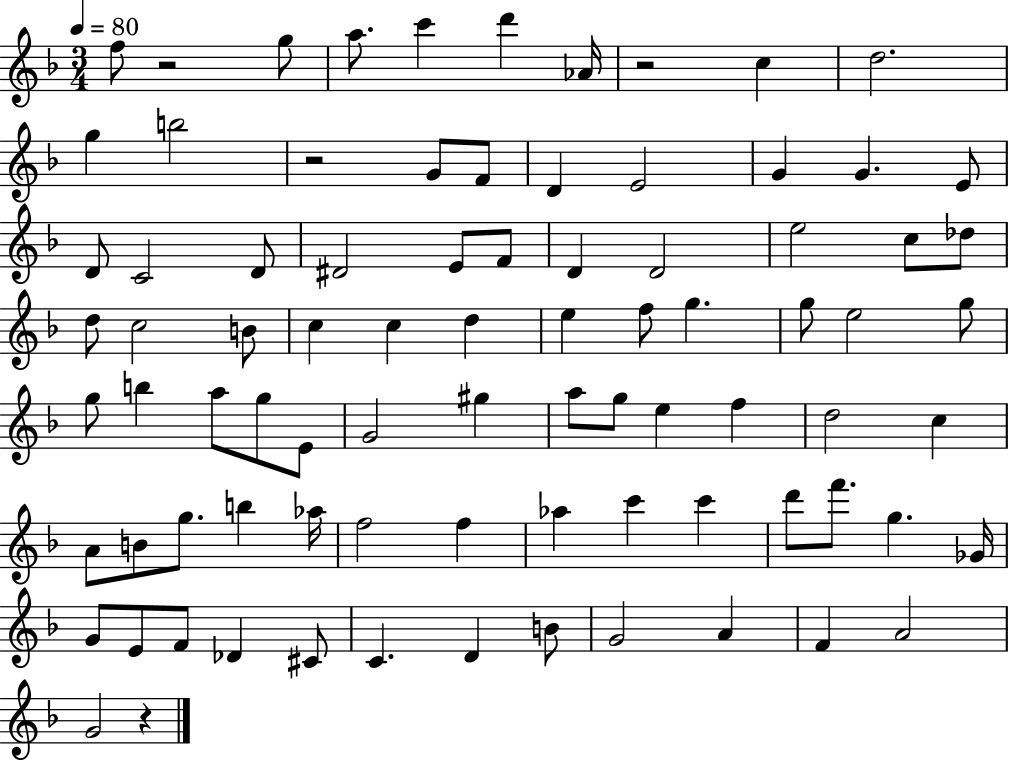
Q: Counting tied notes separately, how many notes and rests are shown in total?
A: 84